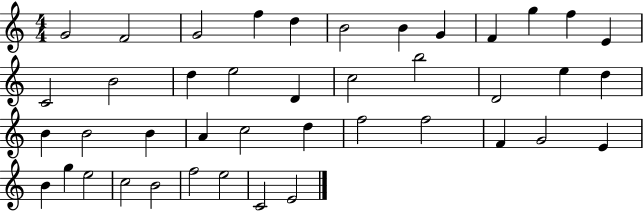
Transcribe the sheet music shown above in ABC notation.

X:1
T:
M:4/4
L:1/8
K:C
G4 F4 | G4 f2 d2 | B4 B2 G2 | F2 g2 f2 E2 |
C4 B4 | d2 e4 D2 | c4 b4 | D4 e2 d2 |
B2 B4 B2 | A2 c4 d2 | f4 f4 | F2 G4 E2 |
B2 g2 e4 | c4 B4 | f4 e4 | C4 E4 |]